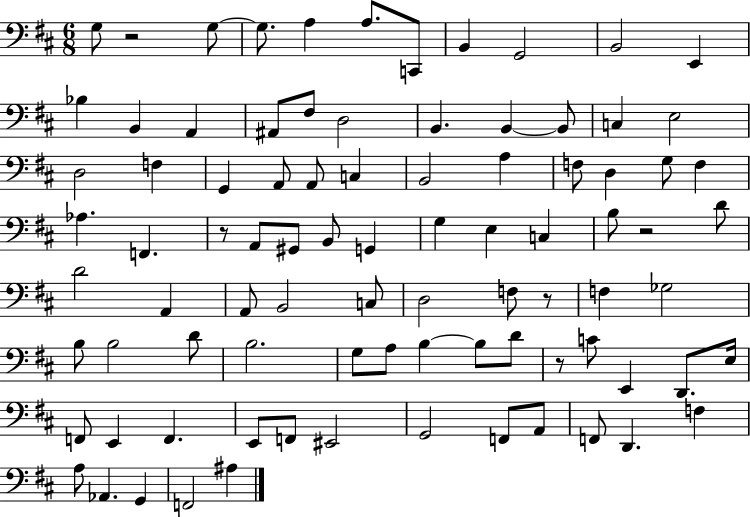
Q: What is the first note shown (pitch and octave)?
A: G3